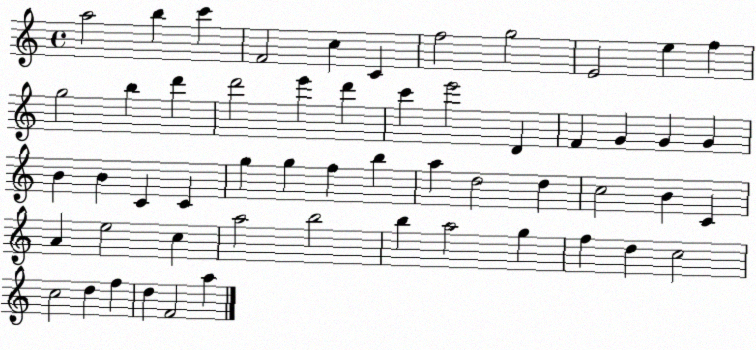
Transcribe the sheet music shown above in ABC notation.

X:1
T:
M:C
L:1/8
K:C
a4 b2 c'2 | F4 c2 C2 | f4 g4 | E4 e2 f2 |
g4 b2 d'2 | d'4 e'2 d'2 | c'2 e'4 D2 | F2 G2 G2 G2 |
B2 B2 C2 C2 | g2 g2 f2 b2 | a2 d4 d2 | c4 B2 C2 |
A2 e4 c2 | a4 b4 | b2 a4 g2 | f2 d2 c4 |
c4 d2 f2 | d2 F4 a2 |]